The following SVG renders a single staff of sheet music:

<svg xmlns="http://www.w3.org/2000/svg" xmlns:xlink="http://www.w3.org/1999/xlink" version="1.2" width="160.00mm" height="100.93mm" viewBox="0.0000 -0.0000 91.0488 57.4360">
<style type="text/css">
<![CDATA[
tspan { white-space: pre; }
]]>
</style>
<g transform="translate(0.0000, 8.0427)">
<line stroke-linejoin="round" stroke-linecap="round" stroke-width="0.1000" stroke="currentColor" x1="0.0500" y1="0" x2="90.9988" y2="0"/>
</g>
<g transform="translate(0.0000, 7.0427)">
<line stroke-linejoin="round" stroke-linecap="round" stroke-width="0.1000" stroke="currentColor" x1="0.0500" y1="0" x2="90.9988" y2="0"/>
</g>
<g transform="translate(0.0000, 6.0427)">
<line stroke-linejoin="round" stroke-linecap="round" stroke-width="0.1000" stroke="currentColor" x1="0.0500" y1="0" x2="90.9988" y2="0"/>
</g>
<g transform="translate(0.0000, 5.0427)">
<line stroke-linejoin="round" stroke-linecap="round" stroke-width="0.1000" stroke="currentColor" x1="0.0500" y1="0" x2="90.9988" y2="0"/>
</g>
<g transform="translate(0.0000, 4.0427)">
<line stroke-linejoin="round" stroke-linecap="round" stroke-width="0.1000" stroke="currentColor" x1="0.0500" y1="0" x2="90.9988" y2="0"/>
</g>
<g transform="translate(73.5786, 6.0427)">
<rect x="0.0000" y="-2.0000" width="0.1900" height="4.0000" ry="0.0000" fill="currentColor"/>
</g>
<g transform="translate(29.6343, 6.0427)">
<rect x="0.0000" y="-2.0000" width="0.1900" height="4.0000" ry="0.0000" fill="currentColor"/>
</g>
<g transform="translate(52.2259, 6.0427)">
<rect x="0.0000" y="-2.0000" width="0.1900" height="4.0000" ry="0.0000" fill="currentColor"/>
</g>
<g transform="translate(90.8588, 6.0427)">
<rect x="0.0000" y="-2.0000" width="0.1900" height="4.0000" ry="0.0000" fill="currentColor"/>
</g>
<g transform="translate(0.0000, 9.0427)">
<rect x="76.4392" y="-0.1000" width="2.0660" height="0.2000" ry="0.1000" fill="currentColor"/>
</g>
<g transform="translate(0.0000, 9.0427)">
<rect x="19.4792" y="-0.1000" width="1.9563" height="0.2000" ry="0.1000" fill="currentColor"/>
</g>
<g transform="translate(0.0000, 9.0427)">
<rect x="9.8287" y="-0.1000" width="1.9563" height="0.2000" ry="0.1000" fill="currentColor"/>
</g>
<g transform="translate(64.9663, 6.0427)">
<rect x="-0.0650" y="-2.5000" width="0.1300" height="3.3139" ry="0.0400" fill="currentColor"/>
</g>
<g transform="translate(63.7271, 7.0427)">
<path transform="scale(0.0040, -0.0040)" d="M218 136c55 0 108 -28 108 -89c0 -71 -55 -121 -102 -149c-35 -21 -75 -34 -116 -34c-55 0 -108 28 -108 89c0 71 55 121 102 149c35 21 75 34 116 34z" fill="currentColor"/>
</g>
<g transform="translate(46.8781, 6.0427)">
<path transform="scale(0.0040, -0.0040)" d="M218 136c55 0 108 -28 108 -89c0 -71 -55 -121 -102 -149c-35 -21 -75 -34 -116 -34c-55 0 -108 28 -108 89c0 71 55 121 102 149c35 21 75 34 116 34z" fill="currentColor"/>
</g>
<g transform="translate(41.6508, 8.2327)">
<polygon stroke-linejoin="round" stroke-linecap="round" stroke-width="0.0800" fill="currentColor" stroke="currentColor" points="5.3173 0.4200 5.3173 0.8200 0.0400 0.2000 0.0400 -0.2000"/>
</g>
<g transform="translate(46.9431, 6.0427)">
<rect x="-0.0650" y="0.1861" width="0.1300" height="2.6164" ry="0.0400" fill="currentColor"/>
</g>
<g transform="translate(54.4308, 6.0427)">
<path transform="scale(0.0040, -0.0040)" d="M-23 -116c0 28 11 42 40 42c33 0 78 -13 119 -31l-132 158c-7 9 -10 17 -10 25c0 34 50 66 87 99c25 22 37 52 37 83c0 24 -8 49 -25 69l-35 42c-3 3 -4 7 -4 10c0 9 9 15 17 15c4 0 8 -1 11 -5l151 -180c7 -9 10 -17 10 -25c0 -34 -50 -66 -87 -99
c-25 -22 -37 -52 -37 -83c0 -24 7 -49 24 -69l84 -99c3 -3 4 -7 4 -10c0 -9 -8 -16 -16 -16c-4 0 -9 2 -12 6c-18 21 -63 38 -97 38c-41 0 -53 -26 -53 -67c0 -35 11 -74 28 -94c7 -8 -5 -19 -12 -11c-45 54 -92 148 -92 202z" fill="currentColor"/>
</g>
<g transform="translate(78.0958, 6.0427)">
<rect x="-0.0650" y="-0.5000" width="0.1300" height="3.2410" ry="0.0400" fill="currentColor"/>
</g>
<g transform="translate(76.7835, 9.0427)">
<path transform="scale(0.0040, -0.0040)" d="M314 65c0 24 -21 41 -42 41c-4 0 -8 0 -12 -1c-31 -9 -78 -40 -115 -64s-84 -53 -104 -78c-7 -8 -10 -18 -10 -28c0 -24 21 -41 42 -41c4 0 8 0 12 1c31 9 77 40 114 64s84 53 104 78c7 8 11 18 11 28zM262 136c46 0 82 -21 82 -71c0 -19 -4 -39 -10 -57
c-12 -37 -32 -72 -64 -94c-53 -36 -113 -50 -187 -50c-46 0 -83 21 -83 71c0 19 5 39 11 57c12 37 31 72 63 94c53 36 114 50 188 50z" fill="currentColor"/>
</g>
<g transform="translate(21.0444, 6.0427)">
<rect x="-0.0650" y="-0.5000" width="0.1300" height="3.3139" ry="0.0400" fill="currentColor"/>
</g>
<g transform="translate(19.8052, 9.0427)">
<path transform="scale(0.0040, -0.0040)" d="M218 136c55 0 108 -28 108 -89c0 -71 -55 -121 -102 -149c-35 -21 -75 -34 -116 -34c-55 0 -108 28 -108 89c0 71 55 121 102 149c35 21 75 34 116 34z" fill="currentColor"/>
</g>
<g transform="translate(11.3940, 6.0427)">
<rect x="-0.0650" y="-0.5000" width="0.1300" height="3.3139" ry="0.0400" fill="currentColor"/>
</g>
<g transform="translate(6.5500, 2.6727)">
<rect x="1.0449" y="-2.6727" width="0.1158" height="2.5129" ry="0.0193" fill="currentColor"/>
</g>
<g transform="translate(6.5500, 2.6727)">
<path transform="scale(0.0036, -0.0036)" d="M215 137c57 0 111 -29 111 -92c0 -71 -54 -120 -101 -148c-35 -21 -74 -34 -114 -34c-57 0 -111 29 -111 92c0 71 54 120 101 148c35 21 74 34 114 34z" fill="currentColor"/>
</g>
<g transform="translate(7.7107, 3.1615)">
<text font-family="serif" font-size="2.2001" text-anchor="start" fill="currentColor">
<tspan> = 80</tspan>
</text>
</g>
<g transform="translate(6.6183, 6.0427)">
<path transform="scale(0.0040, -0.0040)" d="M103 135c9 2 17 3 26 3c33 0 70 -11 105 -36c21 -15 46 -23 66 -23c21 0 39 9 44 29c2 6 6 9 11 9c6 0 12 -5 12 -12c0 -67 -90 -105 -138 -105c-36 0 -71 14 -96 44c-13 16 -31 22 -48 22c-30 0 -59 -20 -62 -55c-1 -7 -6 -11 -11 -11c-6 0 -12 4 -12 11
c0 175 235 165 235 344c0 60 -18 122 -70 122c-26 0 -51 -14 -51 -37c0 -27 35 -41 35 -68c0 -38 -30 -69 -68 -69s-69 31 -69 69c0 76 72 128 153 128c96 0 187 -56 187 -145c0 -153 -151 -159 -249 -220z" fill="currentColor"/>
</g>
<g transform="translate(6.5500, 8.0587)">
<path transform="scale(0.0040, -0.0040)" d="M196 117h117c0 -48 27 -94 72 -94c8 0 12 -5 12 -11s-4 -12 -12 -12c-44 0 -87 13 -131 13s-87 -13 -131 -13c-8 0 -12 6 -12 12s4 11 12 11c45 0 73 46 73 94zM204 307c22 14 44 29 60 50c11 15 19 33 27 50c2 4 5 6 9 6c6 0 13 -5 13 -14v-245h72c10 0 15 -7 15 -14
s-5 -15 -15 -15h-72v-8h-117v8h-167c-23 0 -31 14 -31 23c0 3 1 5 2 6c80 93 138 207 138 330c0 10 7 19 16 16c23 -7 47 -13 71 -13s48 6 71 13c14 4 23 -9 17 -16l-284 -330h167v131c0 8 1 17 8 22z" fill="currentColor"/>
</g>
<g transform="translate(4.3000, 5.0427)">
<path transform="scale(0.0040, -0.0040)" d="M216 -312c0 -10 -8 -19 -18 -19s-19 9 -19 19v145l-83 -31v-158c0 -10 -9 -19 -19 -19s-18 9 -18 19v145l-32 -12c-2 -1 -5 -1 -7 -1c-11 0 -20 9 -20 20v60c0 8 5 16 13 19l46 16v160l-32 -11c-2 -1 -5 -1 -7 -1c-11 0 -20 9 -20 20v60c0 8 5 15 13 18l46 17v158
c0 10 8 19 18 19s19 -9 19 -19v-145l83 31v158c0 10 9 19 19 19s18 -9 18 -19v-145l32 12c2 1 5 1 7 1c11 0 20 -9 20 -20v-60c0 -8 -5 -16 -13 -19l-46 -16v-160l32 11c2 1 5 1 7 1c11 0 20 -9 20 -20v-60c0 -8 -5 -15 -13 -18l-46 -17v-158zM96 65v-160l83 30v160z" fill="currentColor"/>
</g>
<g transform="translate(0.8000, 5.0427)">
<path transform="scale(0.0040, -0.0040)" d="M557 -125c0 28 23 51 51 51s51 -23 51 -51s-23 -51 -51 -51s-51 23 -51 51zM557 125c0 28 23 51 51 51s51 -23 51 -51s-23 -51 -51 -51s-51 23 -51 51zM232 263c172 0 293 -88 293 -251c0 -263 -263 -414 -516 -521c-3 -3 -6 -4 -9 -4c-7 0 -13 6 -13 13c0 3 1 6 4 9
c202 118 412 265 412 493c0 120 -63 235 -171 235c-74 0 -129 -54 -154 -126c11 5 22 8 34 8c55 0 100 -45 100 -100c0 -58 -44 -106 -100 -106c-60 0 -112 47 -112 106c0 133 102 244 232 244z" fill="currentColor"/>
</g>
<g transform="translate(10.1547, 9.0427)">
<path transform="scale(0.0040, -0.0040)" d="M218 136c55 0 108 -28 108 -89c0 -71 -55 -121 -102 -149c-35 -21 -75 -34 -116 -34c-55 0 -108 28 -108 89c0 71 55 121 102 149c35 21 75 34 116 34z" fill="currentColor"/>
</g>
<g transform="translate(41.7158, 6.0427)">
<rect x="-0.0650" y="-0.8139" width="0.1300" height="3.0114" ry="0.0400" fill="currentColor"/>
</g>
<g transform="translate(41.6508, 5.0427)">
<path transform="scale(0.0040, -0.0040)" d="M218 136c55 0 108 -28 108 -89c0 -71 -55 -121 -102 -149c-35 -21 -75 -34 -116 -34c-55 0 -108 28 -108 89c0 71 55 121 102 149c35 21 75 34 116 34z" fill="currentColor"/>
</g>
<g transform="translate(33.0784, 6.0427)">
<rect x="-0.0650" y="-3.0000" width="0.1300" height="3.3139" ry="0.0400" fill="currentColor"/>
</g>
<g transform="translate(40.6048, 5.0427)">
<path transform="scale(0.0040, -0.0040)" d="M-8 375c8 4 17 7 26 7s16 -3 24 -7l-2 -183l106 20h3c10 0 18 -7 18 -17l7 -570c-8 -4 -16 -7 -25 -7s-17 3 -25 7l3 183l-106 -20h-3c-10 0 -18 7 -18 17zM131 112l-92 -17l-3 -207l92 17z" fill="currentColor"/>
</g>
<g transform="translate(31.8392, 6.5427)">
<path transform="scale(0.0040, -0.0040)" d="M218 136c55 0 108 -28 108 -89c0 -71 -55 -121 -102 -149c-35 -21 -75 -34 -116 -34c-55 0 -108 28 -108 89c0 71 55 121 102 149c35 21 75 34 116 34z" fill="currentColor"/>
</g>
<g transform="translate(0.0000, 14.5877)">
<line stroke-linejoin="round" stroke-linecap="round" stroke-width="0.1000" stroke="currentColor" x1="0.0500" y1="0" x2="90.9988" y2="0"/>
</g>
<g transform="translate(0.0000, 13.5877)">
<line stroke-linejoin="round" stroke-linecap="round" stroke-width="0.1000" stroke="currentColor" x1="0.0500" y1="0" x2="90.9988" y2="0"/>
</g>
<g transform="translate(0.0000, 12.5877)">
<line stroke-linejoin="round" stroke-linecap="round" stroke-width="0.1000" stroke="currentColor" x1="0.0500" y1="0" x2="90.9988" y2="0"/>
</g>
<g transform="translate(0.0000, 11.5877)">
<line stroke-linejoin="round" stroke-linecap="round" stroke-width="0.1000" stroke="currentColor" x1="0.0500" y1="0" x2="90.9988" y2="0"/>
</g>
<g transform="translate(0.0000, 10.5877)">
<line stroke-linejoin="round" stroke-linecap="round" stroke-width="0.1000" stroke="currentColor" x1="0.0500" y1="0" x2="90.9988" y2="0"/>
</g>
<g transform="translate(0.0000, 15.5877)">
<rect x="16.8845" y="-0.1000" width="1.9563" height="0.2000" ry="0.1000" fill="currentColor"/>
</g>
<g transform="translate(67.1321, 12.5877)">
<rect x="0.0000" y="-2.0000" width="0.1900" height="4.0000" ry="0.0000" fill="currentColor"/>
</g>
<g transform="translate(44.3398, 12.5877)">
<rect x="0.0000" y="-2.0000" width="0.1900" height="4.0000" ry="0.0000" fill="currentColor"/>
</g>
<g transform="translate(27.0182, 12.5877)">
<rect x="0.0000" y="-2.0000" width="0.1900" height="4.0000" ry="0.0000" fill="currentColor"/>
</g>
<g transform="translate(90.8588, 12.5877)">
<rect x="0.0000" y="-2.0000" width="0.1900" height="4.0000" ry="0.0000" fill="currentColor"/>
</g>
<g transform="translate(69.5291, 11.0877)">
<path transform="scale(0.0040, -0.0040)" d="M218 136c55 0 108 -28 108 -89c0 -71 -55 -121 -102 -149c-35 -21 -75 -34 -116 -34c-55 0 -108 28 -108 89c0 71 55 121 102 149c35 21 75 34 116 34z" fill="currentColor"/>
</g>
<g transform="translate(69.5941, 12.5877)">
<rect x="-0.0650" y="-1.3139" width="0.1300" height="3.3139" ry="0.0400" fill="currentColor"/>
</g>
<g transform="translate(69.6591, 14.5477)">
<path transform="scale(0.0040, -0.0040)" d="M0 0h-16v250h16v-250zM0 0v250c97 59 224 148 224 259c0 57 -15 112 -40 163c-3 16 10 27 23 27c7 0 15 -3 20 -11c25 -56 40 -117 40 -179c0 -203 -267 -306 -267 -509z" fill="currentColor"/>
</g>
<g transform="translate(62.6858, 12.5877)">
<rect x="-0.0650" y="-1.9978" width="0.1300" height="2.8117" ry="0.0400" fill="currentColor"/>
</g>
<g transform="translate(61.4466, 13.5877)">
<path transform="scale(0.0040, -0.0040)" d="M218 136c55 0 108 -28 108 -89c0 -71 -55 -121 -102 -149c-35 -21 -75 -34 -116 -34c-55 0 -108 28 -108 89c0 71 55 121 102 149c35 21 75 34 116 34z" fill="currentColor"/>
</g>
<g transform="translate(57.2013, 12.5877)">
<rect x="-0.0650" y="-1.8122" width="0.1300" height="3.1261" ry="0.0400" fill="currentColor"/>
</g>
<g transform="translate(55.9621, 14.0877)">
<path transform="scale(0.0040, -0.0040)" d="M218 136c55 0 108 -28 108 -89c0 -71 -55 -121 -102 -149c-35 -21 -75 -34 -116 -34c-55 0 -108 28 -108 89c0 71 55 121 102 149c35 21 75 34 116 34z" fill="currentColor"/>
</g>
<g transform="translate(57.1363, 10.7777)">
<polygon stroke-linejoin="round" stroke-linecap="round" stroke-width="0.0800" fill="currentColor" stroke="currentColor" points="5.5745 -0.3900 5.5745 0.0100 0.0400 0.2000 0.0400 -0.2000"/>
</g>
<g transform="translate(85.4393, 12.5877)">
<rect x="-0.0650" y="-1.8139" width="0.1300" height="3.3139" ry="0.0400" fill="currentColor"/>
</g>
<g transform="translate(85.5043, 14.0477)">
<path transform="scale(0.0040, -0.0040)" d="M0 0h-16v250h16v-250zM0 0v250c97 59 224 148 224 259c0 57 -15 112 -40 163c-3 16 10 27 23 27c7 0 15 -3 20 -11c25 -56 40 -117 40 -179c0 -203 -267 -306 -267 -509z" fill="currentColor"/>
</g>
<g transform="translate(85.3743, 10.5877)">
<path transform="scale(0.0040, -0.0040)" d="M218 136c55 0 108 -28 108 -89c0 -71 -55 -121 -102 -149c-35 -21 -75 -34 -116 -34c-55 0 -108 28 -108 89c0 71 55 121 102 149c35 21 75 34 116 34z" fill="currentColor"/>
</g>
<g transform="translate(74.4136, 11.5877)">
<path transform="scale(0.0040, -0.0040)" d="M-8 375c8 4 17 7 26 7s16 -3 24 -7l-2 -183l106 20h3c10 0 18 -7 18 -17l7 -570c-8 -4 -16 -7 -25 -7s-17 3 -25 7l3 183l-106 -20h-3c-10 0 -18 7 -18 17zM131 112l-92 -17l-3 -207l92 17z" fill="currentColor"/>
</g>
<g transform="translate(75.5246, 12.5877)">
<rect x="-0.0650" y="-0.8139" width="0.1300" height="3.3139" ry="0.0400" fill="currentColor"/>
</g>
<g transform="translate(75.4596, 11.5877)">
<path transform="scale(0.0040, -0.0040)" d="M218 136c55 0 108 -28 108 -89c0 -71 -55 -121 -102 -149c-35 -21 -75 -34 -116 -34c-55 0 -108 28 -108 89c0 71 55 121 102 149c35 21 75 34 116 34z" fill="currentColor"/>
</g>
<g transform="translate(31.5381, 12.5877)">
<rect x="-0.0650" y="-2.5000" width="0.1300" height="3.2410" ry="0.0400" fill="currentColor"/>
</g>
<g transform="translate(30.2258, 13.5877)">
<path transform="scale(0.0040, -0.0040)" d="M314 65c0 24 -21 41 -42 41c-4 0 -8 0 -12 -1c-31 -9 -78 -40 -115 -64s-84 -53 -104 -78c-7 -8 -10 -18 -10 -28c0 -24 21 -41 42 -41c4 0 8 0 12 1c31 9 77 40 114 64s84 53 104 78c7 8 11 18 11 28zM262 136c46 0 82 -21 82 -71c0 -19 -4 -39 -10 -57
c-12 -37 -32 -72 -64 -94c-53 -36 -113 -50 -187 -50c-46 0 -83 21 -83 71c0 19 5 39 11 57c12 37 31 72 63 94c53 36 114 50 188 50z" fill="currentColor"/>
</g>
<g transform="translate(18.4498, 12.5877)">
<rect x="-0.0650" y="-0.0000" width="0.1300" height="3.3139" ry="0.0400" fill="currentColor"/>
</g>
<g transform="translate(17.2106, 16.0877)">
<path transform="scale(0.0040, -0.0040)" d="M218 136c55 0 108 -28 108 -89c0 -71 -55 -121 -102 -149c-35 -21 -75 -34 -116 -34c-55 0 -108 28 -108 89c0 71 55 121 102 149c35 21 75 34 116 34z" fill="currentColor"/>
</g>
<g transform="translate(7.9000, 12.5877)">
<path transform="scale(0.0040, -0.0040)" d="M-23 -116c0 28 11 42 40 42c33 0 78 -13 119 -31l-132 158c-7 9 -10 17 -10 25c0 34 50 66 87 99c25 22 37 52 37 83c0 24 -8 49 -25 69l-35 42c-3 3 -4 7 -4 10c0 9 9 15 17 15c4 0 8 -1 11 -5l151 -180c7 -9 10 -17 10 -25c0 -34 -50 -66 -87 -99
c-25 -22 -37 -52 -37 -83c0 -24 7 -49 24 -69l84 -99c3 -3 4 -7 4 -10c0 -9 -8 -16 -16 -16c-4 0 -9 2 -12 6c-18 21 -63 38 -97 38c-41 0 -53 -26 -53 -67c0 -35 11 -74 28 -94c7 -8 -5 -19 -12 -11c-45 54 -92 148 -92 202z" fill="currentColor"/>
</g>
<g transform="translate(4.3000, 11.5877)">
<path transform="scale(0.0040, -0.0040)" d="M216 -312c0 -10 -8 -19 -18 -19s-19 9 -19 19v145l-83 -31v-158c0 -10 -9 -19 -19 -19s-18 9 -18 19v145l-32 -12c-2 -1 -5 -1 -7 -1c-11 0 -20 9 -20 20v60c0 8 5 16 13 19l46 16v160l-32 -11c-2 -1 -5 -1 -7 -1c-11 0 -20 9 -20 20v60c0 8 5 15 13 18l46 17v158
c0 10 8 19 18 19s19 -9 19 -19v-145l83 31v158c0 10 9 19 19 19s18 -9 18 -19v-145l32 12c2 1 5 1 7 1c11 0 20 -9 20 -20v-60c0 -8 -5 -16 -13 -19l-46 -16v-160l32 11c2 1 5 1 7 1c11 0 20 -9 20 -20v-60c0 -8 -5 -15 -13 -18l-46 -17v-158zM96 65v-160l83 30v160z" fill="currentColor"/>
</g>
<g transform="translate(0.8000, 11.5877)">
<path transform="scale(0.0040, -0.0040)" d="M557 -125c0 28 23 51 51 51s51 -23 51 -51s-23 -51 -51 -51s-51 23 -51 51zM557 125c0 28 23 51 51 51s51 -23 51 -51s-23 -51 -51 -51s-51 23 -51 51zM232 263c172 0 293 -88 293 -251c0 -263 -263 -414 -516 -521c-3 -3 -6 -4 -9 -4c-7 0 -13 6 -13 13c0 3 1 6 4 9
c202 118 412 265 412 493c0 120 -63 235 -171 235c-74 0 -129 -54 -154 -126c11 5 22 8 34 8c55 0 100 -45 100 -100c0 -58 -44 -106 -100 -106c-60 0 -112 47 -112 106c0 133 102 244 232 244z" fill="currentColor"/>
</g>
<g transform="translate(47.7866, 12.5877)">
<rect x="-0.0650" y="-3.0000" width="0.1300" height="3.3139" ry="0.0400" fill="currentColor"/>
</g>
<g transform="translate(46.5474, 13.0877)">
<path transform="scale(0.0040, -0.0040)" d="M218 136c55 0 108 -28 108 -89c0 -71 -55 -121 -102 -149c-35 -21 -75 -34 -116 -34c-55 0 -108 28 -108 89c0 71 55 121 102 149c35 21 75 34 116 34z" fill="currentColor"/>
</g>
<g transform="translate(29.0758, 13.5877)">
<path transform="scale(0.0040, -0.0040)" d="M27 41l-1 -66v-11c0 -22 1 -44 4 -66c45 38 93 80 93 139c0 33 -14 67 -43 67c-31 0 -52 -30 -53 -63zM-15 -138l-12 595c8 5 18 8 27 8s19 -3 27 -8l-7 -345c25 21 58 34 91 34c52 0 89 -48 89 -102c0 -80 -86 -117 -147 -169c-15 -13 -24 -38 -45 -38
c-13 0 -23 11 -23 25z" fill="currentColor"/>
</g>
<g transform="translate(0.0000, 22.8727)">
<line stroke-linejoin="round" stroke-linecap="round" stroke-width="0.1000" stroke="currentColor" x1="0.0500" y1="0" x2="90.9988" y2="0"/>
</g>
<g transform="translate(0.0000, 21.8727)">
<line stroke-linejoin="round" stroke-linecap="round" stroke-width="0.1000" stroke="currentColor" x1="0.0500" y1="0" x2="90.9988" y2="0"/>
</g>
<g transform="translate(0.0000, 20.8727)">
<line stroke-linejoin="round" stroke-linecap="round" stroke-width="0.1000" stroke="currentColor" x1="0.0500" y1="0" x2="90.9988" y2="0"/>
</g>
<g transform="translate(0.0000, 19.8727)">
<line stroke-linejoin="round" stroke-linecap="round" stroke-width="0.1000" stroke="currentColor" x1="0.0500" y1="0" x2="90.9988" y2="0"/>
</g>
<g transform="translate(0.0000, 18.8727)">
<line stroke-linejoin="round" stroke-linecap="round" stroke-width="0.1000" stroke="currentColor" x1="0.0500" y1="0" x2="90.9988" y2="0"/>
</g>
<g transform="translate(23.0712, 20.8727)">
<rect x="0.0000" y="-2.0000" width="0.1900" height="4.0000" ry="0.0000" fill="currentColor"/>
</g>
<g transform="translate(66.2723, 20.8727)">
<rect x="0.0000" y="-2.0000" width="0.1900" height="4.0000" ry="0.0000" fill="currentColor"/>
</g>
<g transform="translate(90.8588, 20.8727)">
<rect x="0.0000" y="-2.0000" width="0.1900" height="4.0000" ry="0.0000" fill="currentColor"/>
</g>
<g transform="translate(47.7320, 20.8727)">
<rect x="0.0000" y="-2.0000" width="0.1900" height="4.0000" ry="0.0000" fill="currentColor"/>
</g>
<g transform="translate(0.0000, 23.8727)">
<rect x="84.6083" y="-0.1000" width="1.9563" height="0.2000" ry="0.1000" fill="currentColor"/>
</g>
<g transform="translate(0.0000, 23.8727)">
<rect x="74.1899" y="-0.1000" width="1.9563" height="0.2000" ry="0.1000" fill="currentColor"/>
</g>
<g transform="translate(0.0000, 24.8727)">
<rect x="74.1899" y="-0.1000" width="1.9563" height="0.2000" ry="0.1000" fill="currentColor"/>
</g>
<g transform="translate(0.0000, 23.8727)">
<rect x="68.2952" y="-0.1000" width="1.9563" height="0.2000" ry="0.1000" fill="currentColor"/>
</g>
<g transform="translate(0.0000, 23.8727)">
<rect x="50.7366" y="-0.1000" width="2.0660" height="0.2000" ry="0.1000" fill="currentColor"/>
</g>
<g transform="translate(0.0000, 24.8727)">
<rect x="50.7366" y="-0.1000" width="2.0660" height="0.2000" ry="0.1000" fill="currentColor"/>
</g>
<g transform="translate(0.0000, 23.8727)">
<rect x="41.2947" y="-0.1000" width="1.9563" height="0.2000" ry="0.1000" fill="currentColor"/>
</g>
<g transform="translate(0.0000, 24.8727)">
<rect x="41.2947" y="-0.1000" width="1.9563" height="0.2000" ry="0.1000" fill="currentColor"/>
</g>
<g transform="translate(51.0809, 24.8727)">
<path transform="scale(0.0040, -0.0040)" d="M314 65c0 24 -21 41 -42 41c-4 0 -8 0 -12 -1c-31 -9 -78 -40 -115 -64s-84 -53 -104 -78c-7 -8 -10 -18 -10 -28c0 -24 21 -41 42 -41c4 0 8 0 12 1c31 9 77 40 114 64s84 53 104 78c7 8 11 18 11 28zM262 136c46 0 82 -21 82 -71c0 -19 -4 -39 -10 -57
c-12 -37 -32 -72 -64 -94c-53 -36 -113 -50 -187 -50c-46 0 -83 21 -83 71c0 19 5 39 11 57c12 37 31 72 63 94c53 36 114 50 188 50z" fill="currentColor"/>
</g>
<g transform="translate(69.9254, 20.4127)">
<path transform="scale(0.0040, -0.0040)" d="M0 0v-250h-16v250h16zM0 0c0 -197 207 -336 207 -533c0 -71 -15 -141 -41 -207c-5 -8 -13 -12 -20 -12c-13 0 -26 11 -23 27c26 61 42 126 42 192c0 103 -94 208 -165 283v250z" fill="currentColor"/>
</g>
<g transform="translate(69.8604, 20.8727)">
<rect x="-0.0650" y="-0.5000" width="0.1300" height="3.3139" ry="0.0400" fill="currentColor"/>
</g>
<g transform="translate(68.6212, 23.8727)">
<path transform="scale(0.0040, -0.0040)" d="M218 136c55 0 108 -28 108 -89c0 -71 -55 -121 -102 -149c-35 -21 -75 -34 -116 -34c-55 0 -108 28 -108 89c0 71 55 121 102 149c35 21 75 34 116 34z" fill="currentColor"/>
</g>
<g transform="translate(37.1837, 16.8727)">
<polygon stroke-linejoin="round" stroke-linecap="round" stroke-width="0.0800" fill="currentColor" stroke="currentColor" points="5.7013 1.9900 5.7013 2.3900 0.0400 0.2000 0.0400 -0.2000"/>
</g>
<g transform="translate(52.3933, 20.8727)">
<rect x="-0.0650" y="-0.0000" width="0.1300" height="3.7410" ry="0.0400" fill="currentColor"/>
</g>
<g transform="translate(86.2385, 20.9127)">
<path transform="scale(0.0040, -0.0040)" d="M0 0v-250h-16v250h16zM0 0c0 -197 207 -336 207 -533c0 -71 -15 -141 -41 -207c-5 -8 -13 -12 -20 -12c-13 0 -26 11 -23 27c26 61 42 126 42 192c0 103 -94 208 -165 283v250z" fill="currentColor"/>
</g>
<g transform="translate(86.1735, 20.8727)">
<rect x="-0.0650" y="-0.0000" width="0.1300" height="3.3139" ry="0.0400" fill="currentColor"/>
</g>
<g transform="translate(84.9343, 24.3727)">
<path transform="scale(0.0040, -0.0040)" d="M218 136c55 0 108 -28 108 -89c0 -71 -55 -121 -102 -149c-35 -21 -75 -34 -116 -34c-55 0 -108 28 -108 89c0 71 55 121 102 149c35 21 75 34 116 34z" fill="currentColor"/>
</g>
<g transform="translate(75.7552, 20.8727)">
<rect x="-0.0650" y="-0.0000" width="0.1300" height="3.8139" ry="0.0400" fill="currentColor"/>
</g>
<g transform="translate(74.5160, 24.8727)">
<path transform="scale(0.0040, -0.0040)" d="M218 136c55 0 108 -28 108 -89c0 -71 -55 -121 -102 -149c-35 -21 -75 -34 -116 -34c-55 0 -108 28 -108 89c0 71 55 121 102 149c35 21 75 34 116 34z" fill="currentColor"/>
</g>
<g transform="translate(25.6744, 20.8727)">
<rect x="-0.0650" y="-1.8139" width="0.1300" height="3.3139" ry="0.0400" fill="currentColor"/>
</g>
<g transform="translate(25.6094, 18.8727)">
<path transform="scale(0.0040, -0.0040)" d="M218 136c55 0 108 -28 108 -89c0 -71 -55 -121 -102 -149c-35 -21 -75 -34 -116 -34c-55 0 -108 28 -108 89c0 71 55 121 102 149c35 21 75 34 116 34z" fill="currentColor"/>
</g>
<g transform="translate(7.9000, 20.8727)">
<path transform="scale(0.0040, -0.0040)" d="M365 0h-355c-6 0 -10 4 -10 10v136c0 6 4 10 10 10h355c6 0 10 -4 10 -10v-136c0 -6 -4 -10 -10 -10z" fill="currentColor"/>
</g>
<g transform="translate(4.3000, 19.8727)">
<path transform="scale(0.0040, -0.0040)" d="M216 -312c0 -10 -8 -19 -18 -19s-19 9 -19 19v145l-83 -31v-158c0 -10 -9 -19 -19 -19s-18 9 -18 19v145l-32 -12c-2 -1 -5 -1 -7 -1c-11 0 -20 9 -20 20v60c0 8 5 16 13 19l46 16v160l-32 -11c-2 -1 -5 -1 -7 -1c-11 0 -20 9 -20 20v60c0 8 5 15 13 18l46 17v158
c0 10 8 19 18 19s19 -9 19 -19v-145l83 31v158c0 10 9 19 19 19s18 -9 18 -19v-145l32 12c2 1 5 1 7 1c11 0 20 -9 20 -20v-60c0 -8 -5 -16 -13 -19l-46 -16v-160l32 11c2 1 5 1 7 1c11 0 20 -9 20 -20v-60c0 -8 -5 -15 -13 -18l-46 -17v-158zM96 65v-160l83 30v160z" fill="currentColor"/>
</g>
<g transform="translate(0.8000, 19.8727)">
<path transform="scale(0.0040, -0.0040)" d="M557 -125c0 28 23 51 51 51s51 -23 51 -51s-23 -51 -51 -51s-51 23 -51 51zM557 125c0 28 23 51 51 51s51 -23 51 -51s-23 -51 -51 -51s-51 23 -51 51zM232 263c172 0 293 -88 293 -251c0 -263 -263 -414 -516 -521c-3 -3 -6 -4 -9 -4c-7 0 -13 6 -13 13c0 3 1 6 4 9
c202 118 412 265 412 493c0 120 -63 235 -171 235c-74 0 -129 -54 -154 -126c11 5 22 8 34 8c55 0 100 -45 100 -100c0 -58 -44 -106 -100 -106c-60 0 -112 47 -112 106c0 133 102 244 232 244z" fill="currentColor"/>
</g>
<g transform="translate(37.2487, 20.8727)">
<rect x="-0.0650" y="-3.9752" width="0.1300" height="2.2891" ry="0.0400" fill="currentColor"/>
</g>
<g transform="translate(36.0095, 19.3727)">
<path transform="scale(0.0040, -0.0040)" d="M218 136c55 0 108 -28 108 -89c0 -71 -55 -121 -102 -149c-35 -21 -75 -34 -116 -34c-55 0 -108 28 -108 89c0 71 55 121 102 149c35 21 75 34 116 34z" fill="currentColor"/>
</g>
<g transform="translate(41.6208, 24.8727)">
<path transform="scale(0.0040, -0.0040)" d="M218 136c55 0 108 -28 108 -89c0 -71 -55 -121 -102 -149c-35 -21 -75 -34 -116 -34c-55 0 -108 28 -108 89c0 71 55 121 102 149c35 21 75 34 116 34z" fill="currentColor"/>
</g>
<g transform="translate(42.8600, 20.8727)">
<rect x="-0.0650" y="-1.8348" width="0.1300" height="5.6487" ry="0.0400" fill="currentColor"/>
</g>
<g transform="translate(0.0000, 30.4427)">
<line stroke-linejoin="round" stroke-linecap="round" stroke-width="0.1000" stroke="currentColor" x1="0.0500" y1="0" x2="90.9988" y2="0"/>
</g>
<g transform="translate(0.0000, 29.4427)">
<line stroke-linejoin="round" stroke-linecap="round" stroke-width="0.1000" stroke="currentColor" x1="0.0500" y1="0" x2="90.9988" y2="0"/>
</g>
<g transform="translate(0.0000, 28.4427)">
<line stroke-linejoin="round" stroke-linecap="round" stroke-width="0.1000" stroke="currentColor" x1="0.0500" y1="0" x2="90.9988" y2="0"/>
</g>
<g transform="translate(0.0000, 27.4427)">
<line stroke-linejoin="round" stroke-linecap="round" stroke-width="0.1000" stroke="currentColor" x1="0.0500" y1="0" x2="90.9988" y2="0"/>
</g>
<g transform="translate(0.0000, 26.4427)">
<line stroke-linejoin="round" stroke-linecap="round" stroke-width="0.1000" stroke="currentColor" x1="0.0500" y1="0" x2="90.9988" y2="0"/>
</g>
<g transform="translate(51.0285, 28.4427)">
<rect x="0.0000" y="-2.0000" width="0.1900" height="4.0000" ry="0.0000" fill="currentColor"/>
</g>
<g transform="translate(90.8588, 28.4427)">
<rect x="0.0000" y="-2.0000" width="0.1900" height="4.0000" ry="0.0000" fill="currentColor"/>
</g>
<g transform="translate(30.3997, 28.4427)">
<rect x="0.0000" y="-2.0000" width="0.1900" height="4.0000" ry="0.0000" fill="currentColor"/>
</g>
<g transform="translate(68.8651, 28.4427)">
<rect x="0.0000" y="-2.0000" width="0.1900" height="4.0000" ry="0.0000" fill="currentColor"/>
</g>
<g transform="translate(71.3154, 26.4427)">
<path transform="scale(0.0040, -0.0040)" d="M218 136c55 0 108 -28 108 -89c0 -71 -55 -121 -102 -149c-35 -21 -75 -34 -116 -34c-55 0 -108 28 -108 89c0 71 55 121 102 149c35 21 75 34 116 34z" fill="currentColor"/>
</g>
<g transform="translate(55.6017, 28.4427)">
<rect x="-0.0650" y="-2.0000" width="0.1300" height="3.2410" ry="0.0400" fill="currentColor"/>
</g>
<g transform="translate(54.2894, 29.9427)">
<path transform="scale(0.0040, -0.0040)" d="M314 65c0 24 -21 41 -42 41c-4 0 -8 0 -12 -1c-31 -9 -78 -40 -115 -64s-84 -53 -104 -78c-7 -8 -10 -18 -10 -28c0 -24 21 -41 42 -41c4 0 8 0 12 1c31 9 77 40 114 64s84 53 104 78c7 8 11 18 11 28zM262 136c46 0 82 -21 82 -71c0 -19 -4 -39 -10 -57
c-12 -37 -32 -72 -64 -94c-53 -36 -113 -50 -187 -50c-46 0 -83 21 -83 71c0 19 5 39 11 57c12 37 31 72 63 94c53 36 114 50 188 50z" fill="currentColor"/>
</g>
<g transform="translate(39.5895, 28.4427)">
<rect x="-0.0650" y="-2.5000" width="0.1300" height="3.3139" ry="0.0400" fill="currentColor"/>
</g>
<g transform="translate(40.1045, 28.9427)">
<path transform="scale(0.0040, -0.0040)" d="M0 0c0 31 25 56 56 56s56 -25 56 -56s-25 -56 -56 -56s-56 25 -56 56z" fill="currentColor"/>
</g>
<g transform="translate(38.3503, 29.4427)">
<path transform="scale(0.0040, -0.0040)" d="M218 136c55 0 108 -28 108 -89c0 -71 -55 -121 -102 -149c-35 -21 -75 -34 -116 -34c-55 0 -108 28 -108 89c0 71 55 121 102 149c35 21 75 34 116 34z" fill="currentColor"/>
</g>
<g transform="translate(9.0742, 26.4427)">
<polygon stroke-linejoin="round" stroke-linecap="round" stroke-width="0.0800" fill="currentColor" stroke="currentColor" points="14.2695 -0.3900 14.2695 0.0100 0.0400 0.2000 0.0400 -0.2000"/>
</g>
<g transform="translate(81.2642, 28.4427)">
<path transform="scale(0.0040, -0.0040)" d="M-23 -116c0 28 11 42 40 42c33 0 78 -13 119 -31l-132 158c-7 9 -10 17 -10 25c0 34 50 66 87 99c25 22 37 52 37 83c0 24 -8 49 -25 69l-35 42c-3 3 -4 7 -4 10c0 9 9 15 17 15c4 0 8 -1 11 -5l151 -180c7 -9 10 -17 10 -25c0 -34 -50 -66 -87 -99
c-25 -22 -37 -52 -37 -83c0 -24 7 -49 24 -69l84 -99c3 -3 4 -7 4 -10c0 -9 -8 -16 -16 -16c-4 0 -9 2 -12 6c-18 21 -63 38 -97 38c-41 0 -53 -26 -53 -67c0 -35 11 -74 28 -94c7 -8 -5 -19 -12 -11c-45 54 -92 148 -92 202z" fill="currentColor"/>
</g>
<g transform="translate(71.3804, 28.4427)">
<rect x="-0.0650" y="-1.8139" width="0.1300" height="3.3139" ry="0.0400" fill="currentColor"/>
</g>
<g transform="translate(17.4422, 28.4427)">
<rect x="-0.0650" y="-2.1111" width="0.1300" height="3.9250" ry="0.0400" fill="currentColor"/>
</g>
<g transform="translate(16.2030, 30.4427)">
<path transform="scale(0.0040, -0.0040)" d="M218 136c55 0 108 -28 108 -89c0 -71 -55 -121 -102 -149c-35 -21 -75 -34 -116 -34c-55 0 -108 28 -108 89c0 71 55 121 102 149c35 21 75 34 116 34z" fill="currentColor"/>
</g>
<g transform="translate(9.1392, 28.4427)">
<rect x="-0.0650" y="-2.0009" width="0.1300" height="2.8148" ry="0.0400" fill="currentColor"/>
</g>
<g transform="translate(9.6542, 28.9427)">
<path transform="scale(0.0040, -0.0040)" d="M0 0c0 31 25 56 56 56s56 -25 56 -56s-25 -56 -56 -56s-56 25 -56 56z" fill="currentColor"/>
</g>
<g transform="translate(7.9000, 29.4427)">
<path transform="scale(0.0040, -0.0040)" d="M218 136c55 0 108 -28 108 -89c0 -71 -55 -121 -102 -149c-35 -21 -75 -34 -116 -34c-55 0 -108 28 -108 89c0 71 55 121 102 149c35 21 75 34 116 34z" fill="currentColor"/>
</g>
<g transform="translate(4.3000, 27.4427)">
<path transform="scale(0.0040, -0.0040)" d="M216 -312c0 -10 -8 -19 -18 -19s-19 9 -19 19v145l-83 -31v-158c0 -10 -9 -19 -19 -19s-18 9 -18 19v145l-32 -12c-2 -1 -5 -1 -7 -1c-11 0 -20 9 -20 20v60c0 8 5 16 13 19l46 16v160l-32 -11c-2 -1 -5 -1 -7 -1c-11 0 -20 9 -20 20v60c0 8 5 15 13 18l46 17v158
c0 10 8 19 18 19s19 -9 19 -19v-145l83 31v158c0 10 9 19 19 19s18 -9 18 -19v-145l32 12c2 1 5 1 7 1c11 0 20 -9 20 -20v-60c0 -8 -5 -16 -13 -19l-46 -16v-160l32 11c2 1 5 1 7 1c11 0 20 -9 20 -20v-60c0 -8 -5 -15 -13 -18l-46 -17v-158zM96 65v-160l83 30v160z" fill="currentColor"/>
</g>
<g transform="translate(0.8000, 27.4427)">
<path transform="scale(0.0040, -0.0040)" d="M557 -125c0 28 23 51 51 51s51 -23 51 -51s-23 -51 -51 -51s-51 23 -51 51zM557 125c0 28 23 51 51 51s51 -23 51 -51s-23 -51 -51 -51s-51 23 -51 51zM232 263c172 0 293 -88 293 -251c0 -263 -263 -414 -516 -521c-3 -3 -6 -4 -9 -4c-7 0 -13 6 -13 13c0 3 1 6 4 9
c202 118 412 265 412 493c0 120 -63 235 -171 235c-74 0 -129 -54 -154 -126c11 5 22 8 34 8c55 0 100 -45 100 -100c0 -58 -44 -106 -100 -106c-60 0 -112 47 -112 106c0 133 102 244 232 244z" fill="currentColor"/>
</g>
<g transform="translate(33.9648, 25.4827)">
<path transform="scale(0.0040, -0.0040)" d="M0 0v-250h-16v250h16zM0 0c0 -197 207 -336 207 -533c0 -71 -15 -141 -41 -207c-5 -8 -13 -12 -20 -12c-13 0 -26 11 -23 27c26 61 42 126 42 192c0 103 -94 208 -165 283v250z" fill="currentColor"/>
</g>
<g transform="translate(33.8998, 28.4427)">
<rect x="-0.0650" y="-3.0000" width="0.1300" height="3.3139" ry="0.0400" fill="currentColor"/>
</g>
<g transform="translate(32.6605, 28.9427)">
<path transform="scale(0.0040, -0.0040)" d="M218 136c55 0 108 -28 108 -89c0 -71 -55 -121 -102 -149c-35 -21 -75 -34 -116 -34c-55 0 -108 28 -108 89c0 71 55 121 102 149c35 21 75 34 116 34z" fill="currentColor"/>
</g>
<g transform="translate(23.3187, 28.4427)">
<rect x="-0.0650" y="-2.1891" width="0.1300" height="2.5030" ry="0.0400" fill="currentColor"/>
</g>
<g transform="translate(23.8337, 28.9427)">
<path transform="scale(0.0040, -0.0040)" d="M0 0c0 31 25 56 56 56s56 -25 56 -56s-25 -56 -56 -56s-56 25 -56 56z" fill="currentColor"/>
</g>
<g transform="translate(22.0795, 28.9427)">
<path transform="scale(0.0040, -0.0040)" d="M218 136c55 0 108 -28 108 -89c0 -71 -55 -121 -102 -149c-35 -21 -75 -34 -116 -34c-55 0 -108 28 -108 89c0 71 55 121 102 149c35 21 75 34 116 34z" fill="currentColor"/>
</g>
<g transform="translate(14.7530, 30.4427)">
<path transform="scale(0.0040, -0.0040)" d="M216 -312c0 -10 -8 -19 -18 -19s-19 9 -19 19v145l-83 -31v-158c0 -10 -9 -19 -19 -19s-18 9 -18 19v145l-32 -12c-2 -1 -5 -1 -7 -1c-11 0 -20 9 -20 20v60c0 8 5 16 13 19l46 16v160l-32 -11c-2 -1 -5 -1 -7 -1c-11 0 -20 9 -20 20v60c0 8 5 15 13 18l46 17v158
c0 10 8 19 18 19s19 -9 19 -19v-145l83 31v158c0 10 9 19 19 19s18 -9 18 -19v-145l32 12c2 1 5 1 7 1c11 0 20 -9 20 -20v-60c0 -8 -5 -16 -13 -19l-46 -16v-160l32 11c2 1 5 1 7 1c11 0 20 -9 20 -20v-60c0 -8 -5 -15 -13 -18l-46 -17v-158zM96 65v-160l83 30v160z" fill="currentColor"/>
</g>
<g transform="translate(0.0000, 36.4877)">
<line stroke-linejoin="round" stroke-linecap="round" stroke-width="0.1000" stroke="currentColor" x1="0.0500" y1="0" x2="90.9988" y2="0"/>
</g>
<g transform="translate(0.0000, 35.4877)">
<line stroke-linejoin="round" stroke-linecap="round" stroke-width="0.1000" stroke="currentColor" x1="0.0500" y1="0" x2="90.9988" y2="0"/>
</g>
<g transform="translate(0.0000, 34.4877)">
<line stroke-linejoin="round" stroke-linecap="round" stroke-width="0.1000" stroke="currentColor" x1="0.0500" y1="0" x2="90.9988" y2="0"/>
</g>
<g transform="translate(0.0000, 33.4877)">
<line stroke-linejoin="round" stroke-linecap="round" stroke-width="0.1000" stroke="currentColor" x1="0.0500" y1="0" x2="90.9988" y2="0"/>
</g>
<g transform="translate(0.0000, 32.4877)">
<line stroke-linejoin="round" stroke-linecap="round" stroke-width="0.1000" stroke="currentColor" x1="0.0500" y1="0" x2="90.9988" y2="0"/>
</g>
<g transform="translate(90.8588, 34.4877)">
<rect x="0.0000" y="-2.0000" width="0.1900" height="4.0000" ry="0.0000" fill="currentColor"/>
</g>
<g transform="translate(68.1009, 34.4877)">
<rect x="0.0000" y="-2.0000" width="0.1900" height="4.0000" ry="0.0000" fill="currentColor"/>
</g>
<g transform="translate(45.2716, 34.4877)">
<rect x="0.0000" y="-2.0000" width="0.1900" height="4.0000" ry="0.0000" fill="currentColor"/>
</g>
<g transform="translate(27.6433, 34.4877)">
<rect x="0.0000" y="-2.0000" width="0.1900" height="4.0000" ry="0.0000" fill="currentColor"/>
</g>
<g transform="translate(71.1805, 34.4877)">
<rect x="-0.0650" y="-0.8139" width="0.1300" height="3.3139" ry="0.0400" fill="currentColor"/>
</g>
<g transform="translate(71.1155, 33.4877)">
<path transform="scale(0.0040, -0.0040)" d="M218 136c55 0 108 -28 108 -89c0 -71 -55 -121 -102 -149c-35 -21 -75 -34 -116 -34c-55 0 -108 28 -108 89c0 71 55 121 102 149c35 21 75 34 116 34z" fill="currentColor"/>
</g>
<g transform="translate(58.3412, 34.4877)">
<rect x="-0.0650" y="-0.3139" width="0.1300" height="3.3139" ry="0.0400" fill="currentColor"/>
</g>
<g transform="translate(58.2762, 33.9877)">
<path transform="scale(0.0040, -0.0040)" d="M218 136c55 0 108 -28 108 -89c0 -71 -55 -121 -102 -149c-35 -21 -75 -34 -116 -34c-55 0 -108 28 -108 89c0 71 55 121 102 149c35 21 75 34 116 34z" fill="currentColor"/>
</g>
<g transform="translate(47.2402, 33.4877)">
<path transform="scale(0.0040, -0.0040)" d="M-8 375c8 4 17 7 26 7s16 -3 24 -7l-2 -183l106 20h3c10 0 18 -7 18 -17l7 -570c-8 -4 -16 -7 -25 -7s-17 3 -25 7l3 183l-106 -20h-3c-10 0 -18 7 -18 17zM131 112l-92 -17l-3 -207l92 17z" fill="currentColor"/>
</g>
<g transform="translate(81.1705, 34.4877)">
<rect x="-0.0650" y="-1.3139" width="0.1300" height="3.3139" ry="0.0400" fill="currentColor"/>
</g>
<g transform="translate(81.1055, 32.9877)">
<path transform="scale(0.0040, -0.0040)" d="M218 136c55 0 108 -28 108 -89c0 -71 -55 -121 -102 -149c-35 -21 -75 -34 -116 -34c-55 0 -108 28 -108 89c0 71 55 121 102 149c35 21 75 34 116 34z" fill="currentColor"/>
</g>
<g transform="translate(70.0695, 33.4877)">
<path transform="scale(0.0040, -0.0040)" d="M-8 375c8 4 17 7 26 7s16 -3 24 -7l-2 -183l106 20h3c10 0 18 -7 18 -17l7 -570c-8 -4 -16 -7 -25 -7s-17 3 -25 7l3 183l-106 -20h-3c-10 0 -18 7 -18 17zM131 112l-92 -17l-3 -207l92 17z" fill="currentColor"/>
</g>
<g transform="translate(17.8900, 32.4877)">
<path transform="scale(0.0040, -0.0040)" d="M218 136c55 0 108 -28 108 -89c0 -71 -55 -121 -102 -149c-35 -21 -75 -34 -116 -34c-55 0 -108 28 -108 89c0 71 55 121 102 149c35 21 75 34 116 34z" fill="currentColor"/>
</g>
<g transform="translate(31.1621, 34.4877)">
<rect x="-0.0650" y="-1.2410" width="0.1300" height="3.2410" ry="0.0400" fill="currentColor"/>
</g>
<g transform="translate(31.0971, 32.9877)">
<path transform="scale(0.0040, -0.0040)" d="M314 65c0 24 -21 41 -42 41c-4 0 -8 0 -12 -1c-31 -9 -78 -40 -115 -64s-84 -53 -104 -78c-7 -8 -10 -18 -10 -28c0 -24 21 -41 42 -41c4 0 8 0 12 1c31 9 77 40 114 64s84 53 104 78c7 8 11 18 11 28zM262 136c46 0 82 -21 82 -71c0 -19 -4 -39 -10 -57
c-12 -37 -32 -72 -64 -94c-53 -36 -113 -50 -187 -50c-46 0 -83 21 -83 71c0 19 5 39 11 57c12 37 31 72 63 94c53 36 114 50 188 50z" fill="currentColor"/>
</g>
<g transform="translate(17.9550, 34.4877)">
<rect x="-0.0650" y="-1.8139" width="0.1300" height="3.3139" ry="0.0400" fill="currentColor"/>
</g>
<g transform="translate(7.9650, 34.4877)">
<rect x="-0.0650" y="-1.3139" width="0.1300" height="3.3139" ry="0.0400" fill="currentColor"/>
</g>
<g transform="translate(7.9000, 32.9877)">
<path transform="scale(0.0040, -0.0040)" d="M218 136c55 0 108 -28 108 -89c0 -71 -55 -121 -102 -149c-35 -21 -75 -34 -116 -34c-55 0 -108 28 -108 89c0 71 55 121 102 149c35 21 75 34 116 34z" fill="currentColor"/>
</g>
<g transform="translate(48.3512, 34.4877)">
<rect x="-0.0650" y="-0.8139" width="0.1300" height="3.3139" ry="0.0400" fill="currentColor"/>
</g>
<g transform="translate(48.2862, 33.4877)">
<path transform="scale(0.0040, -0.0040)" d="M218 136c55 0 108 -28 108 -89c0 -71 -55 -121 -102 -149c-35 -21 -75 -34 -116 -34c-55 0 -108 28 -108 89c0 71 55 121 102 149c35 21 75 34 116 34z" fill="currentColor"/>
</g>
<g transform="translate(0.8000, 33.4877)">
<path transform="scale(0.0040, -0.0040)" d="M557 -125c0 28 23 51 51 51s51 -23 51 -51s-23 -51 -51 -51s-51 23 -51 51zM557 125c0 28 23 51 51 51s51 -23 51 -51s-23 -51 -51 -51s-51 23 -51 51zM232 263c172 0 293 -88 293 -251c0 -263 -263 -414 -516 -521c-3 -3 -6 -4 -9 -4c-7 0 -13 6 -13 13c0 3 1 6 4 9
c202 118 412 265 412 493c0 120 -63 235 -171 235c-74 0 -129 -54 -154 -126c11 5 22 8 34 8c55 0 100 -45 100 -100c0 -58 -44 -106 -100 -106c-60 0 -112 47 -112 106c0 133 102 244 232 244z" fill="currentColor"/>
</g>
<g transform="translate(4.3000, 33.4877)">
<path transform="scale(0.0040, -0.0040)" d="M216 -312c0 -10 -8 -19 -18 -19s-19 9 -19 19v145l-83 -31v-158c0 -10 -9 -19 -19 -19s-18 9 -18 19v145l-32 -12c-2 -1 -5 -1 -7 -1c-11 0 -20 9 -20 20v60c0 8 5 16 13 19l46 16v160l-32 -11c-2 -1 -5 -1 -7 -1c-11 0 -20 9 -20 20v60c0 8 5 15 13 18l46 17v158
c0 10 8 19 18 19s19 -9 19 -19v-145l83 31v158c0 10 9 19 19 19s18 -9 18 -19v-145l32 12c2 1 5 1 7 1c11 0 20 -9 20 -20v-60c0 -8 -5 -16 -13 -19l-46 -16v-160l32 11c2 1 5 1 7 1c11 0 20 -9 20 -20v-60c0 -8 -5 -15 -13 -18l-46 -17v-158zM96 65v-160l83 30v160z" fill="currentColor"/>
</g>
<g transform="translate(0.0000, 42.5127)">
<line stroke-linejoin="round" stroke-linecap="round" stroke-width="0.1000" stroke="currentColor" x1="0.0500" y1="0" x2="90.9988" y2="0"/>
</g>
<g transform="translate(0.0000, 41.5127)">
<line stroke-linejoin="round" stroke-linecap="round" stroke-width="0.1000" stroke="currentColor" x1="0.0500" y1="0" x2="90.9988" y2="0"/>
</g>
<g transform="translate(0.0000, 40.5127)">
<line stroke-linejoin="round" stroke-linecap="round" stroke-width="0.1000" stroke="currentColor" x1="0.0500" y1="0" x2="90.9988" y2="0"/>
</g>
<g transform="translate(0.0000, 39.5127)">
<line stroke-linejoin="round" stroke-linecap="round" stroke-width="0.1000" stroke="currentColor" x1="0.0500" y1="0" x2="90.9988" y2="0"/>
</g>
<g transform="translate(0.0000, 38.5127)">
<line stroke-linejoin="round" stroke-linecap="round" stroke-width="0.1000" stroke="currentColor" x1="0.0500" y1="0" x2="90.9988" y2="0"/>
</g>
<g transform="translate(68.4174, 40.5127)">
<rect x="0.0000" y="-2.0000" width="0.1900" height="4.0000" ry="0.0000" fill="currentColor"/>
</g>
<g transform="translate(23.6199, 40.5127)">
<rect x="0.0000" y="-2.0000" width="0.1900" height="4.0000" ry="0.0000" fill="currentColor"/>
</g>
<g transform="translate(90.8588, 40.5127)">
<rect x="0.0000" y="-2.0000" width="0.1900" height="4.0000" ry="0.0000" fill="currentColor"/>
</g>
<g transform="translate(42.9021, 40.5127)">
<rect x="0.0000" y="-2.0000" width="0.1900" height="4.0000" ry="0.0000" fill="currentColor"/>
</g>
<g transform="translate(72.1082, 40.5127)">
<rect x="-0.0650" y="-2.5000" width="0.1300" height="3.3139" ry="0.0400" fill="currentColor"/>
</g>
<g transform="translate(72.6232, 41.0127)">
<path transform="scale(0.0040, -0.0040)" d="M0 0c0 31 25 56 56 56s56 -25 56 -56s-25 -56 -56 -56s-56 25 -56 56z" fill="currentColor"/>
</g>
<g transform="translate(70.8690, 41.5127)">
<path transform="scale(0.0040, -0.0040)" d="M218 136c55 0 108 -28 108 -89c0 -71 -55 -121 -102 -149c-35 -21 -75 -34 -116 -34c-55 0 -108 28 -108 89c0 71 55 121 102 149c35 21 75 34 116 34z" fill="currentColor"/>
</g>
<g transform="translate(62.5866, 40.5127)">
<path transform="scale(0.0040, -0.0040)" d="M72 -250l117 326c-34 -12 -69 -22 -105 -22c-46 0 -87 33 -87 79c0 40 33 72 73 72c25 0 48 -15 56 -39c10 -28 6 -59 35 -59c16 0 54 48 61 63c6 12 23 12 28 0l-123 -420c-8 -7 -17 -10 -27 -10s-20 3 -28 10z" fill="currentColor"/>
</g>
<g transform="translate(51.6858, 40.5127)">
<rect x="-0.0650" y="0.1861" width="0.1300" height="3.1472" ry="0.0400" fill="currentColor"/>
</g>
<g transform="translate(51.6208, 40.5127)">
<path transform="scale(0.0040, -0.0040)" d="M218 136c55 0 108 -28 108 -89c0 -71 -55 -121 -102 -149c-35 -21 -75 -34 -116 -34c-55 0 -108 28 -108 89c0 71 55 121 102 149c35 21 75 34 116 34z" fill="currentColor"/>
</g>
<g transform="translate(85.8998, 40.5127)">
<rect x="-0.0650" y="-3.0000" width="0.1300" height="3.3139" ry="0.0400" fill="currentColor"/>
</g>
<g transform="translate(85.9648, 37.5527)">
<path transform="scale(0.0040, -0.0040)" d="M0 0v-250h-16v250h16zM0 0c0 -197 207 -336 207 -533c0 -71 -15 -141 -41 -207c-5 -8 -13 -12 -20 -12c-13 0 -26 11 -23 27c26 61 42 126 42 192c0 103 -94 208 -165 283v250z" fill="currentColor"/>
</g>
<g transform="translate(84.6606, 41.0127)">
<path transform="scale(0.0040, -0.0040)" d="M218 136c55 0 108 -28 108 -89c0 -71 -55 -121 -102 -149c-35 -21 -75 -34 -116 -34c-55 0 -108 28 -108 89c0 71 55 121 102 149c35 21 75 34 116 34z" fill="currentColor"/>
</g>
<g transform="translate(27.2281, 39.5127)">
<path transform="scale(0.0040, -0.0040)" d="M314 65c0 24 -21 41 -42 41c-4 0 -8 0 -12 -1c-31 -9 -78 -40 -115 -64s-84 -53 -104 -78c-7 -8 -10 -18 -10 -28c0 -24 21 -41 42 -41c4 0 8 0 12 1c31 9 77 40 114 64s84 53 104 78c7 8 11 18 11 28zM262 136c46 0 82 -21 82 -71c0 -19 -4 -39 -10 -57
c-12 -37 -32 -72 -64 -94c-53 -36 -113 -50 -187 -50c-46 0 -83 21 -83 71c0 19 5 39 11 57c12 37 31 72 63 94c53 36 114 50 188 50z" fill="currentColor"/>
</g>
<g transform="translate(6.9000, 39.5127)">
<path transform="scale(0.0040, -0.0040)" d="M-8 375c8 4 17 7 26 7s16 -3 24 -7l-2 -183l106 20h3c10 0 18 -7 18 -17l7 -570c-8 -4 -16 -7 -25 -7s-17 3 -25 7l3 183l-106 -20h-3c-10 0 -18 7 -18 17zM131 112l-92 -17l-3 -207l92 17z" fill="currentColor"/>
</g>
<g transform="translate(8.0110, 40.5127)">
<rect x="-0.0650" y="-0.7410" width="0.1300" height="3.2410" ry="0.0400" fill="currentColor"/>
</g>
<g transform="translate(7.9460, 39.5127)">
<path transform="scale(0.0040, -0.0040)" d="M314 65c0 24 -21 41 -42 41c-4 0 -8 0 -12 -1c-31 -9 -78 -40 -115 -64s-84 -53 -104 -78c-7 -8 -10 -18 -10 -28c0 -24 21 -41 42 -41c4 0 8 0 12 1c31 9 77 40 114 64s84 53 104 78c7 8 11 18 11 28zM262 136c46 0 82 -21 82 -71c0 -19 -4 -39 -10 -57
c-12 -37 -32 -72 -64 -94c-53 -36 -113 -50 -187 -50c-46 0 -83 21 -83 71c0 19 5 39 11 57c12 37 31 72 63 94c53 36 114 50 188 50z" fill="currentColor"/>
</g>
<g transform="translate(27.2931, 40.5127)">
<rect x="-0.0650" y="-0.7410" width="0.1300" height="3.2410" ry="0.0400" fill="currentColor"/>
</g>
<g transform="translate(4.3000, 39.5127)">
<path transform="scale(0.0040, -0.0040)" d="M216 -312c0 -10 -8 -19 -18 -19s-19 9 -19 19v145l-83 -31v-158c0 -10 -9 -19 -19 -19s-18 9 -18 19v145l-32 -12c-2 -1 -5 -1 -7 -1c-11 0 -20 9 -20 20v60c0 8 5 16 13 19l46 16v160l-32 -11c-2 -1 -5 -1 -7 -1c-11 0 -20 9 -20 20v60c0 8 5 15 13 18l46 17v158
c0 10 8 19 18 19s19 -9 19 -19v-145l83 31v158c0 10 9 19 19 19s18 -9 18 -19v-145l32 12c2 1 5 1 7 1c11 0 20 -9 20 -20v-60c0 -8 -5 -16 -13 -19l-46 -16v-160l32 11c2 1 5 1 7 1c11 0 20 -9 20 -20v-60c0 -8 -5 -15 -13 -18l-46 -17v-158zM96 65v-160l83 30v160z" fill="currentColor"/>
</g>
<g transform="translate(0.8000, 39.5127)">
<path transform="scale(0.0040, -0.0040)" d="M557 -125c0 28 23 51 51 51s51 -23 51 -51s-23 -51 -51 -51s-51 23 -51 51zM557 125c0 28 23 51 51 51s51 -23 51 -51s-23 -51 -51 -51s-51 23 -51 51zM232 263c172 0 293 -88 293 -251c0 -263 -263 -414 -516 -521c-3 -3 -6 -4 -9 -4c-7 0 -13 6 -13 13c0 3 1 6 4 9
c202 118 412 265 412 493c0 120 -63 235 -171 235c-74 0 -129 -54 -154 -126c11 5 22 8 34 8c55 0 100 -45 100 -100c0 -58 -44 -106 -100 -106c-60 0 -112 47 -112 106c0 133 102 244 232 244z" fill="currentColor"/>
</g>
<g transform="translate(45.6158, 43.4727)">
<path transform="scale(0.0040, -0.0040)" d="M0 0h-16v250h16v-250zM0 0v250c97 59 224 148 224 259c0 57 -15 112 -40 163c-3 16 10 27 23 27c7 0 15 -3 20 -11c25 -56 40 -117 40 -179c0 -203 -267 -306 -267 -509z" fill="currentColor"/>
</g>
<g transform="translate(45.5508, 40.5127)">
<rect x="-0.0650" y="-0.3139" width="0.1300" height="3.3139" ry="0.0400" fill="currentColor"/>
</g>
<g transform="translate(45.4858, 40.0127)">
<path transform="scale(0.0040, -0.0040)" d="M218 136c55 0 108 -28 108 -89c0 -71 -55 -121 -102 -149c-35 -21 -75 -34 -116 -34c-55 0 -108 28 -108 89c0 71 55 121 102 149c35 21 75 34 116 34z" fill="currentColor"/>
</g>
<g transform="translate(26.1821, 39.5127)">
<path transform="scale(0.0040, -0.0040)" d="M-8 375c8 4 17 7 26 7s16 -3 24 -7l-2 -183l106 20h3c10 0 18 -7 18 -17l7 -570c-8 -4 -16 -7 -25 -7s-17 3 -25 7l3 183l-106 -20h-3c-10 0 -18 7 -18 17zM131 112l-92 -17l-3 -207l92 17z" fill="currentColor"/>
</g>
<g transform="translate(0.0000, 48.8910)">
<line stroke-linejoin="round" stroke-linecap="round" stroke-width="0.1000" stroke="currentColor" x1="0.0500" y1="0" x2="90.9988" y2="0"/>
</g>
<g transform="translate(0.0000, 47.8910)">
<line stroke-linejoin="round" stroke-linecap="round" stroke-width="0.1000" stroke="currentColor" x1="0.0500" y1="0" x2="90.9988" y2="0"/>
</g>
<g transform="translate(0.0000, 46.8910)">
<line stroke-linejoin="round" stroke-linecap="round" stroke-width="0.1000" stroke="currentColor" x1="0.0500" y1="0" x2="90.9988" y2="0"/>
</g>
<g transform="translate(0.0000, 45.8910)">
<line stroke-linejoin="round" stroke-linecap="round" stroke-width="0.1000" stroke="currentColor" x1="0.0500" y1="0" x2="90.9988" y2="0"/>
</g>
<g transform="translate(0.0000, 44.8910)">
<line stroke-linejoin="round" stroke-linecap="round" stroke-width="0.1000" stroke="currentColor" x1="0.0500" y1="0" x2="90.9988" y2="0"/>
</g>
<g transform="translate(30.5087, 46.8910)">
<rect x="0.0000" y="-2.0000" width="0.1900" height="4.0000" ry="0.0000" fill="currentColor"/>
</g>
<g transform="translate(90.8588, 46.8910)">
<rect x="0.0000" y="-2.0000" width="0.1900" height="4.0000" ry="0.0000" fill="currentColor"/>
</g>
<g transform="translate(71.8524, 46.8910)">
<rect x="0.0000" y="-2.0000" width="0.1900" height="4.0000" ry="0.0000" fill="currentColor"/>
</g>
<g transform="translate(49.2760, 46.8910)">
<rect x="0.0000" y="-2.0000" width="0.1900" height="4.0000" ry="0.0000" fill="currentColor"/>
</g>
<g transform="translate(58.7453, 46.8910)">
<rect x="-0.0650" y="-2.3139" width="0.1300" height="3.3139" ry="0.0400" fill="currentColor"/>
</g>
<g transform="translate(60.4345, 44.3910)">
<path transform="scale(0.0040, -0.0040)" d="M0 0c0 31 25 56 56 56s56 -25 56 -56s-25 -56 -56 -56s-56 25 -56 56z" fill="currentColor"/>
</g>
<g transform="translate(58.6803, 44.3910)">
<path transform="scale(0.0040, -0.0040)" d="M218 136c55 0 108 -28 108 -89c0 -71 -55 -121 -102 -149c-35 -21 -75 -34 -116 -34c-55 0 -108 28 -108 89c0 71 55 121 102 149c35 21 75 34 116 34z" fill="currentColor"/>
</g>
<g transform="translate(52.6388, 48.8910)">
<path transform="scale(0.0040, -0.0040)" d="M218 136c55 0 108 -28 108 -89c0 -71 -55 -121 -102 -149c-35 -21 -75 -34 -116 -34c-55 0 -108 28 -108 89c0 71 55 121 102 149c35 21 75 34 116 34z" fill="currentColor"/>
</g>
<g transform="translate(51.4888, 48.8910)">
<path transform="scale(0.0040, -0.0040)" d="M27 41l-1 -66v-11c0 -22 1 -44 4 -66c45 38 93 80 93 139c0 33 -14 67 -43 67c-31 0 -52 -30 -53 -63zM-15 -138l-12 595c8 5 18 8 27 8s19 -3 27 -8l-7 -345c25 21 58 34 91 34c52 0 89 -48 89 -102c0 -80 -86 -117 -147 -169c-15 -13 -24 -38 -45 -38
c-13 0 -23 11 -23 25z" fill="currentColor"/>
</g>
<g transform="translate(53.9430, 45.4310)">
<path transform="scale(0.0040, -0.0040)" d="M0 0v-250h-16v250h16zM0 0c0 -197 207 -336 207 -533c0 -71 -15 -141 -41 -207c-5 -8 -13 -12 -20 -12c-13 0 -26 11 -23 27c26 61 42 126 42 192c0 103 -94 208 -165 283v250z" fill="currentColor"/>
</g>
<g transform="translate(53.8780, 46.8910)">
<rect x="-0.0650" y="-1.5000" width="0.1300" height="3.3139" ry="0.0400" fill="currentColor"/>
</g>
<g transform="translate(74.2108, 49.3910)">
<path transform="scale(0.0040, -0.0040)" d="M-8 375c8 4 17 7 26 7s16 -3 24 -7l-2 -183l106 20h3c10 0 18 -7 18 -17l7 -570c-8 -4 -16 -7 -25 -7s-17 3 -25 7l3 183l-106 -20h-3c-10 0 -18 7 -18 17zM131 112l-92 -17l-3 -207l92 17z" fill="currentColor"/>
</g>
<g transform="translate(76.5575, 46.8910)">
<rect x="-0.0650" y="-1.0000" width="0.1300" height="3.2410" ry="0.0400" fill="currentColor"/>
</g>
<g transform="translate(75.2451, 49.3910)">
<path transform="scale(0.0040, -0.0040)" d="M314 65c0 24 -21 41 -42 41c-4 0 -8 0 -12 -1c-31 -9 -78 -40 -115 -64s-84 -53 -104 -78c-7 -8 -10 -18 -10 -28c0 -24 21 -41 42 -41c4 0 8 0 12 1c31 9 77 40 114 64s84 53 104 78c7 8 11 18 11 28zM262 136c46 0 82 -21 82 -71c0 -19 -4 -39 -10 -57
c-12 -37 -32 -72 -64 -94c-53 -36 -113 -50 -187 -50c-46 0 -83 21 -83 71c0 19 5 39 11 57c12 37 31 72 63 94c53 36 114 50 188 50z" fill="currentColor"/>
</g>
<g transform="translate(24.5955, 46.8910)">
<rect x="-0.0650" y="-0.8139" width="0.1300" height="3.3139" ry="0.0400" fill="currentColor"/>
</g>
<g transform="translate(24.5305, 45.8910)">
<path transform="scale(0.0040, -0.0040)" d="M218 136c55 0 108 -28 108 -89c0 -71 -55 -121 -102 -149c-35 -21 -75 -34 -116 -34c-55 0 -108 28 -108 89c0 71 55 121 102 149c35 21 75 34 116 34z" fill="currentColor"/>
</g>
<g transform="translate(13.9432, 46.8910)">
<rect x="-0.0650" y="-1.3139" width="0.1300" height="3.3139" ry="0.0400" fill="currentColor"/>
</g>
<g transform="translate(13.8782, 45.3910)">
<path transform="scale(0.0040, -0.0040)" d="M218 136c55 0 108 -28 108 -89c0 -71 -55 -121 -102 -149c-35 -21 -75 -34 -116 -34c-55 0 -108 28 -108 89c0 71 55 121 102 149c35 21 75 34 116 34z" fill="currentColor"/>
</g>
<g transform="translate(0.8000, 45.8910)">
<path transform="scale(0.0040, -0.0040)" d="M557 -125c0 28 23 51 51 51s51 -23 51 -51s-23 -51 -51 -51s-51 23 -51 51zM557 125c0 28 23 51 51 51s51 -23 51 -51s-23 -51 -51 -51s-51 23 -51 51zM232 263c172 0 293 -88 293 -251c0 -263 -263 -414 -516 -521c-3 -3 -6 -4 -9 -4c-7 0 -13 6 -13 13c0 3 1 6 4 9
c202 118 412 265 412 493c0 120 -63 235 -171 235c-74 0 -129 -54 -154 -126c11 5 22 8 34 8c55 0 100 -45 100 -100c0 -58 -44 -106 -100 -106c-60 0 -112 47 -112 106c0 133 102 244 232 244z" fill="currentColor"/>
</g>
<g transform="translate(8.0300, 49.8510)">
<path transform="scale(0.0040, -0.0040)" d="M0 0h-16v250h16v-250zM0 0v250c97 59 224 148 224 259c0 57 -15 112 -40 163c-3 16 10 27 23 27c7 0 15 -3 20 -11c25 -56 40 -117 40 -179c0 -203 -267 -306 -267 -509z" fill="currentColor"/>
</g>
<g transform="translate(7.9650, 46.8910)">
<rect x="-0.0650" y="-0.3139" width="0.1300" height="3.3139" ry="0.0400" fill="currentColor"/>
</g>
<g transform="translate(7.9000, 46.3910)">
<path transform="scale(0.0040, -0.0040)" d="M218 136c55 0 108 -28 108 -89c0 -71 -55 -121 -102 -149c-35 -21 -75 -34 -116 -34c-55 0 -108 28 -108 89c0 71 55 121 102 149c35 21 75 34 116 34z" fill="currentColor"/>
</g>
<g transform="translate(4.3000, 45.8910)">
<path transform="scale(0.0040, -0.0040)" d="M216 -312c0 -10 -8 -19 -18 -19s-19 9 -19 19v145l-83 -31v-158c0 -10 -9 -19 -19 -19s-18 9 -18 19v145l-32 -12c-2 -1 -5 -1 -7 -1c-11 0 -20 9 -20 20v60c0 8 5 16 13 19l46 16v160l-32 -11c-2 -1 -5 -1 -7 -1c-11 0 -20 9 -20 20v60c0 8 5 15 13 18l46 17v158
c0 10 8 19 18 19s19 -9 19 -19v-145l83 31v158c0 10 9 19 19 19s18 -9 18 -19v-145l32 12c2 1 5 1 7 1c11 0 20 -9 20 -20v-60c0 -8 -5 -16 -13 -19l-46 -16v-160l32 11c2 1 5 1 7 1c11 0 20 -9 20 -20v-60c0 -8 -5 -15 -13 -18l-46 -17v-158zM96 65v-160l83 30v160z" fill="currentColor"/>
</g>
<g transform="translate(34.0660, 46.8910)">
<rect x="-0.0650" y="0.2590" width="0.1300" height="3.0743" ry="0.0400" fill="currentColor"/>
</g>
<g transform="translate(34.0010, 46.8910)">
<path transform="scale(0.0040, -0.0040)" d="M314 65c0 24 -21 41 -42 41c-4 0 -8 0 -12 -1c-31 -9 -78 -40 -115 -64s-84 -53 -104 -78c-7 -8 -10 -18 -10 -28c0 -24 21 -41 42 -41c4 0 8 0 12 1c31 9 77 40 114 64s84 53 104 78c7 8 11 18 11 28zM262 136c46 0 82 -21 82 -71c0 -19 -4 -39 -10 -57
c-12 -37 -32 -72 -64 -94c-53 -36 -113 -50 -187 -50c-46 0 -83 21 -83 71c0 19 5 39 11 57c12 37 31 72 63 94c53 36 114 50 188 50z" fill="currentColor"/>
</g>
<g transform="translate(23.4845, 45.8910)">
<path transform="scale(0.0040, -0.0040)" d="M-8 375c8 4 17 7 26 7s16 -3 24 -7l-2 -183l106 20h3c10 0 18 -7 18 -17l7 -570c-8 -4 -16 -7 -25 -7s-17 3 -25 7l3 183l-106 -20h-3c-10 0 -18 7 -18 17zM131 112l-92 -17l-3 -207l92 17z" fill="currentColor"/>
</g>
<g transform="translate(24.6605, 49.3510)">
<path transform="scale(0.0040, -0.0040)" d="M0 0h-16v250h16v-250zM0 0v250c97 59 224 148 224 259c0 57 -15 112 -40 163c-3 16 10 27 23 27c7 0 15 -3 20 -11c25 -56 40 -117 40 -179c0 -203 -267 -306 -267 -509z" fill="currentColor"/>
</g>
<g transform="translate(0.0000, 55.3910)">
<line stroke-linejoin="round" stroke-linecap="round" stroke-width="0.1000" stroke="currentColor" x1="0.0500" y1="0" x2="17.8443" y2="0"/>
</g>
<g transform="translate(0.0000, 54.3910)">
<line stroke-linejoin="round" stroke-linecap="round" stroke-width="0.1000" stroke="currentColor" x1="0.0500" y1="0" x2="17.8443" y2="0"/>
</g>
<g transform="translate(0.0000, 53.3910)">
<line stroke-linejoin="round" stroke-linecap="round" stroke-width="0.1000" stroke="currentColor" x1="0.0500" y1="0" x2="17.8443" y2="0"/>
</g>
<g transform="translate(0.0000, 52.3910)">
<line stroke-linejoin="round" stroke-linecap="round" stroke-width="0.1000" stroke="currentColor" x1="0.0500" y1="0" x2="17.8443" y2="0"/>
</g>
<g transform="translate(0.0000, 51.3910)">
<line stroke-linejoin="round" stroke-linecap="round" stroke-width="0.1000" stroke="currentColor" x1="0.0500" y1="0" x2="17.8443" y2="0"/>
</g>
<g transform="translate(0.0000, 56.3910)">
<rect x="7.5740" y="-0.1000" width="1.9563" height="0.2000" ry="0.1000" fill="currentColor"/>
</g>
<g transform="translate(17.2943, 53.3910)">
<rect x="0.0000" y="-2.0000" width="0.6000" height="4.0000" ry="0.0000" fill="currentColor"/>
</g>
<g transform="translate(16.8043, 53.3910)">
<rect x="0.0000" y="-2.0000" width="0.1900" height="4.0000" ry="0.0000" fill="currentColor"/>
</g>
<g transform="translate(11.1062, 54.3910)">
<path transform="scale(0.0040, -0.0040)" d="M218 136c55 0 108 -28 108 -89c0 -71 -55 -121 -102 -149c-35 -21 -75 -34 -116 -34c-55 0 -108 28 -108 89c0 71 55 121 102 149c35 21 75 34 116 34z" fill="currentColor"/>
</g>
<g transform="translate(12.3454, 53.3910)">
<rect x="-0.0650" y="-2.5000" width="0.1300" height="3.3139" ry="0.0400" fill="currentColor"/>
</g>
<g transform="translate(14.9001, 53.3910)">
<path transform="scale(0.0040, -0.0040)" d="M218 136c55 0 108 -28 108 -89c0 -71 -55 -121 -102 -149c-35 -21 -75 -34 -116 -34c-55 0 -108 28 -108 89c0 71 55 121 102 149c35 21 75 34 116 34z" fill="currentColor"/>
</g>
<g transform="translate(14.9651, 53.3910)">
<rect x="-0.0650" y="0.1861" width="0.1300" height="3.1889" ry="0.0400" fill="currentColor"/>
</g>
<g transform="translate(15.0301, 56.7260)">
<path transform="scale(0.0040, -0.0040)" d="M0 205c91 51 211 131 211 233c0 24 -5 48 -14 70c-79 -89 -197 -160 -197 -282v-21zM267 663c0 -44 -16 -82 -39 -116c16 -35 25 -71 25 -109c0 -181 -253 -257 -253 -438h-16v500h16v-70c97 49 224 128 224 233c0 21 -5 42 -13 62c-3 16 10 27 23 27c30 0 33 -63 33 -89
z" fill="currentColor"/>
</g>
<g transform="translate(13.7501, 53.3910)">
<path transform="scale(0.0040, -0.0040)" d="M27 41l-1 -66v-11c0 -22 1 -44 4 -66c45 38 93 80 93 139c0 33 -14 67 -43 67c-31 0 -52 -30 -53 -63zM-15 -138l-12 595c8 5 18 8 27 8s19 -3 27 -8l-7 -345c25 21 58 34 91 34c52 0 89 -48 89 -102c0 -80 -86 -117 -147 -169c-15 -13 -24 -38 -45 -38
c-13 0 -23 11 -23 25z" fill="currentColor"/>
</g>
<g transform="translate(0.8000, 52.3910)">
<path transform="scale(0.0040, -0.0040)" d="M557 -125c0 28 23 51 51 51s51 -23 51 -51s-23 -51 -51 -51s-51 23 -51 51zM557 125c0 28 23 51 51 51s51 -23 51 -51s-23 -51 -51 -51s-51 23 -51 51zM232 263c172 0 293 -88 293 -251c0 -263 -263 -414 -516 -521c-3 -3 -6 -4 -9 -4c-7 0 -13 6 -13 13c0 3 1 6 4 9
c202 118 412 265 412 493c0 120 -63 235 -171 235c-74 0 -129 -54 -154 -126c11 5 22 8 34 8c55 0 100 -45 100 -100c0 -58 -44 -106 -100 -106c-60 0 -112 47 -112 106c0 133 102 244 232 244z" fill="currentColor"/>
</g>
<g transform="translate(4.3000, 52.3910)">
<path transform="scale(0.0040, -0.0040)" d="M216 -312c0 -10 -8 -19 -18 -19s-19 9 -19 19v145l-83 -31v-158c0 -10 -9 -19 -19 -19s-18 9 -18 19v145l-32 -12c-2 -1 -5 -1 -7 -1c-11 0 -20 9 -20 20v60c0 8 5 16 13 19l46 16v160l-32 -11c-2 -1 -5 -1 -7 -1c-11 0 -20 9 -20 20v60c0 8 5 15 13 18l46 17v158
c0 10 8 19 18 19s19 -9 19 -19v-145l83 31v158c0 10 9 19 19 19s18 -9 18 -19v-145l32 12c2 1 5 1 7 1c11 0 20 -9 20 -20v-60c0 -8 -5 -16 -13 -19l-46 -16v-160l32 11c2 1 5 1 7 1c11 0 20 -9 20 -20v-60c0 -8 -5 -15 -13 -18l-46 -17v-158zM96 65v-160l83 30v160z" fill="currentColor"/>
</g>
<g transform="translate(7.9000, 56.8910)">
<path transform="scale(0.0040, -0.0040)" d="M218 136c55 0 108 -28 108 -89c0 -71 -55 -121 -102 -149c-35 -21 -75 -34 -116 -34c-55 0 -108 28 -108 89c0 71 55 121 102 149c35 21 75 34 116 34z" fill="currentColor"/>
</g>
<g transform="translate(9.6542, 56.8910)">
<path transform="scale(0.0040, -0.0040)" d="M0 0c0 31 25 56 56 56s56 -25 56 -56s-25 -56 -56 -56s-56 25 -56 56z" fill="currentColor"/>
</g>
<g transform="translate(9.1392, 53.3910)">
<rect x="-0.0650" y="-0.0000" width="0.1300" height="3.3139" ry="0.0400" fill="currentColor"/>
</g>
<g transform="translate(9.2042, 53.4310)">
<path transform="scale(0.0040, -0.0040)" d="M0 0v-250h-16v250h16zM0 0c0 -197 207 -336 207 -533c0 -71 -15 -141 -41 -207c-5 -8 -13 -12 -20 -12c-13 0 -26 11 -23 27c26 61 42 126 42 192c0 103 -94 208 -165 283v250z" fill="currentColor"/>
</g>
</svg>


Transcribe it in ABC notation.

X:1
T:
M:2/4
L:1/8
Q:1/4=80
K:G clef=bass
E,,2 E,,2 | C,2 =F, D, | z2 B,,2 | E,,4 |
z2 D,,2 | _B,,4 | C,2 A,, B,, | G, =F,2 A, |
z4 | A,2 G, C,, | C,,4 | E,, C,,2 D,, |
B,,3/2 ^G,, C,3/2 | C, B,,3 | A,,4 | A,2 z2 |
G,2 A,2 | G,4 | =F,2 E,2 | =F,2 G,2 |
=F,4 | =F,4 | E, D,2 z | B,,3 C, |
E, G,2 =F, | D,4 | _G,, B,3 | =F,,4 |
D,,3/2 B,,2 _D,/2 |]